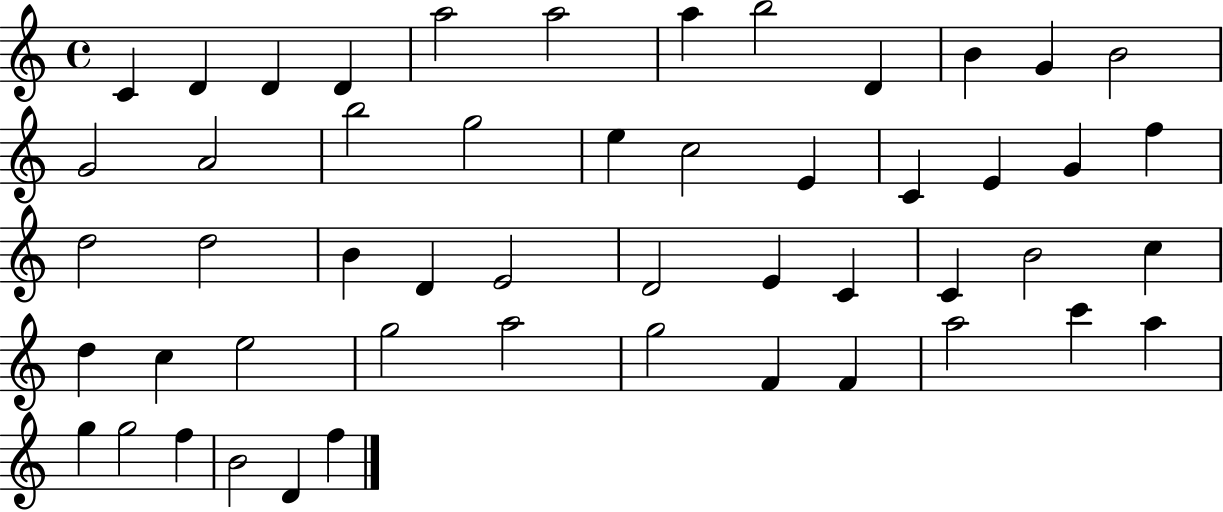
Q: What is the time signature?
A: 4/4